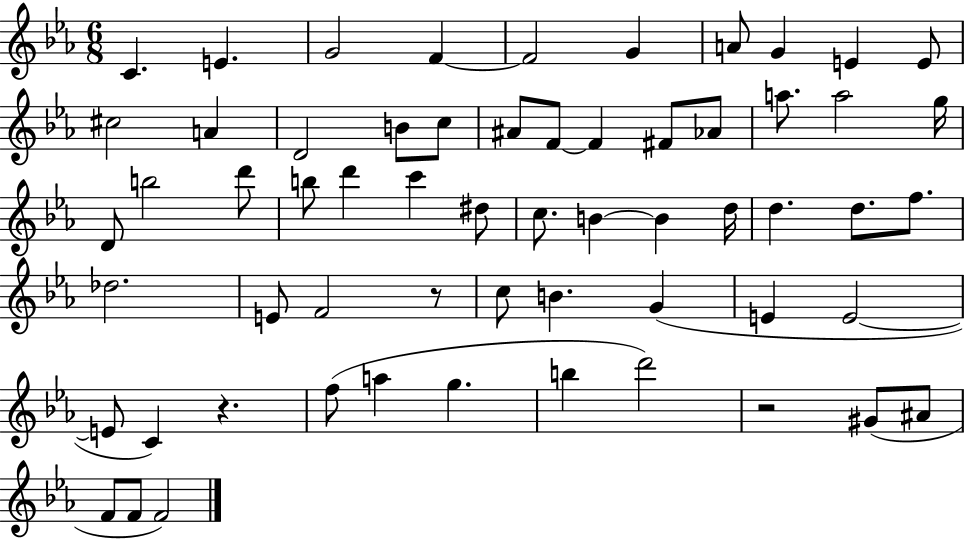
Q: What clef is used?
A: treble